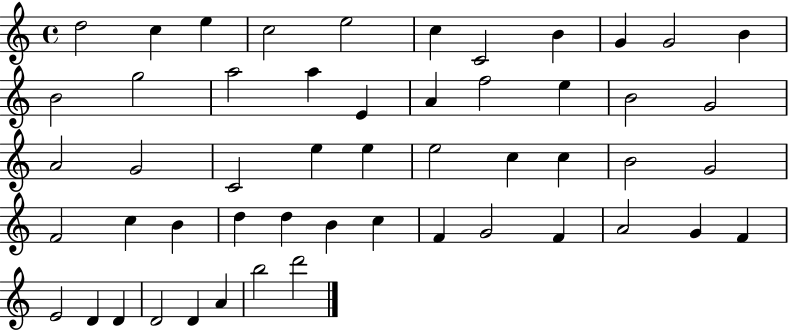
{
  \clef treble
  \time 4/4
  \defaultTimeSignature
  \key c \major
  d''2 c''4 e''4 | c''2 e''2 | c''4 c'2 b'4 | g'4 g'2 b'4 | \break b'2 g''2 | a''2 a''4 e'4 | a'4 f''2 e''4 | b'2 g'2 | \break a'2 g'2 | c'2 e''4 e''4 | e''2 c''4 c''4 | b'2 g'2 | \break f'2 c''4 b'4 | d''4 d''4 b'4 c''4 | f'4 g'2 f'4 | a'2 g'4 f'4 | \break e'2 d'4 d'4 | d'2 d'4 a'4 | b''2 d'''2 | \bar "|."
}